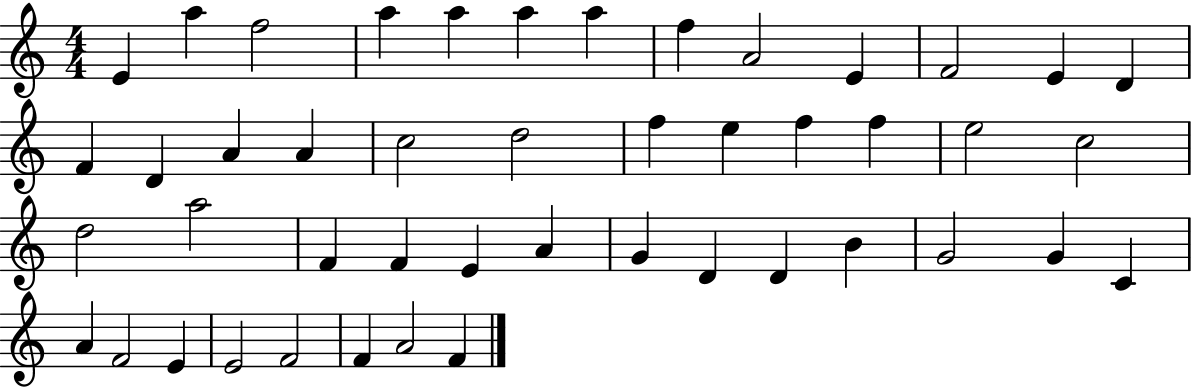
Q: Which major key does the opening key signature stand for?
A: C major